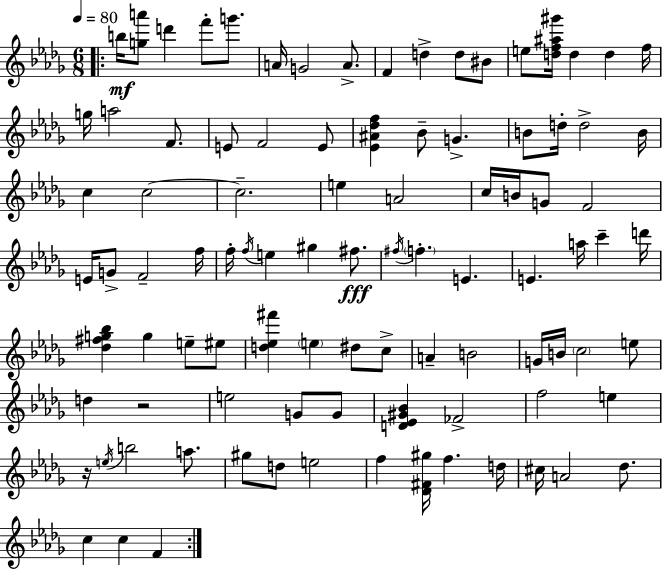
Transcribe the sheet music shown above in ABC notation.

X:1
T:
M:6/8
L:1/8
Q:1/4=80
K:Bbm
|: !mf!=b/2 [=g=a'] =d'2 .f' =g'3/2 | =A/2 =G4 !accent!=A3/2 | F2 !accent!=d2 =d ^B | =e [=df^a^g']/2 =d2 =d2 f/2 |
=g/2 =a4 F3/2 | =E F4 =E | [E^Adf]2 !tenuto!B !accent!=G3 | =B .=d/2 !accent!=d4 =B/2 |
c2 c4- | !tenuto!c6 | =e2 =A4 | c/2 =B/2 =G F4 |
=E/2 !accent!=G !tenuto!F4 f/2 | .f/2 {/f/2} =e2 ^g2 !fff!^f3/2 | {/^f/2} .=f3 =E3 | =E3 =a/2 !tenuto!c'2 =d'/2 |
[d^f=gb]2 =g2 !tenuto!=e ^e | [=de^f']2 =e2 ^d !accent!c | !tenuto!=A2 =B4 | =G/2 =B/2 c4 =e |
=d2 z4 | =e4 =G =G | [=DE^GB]2 !accent!_F4 | f4 =e2 |
z/2 {/=e/2} =b4 =a3/2 | ^g =d =e4 | f2 [D^F^g]/2 =f3 =d/2 | ^c/2 =A4 d3/2 |
c2 c2 F2 :|